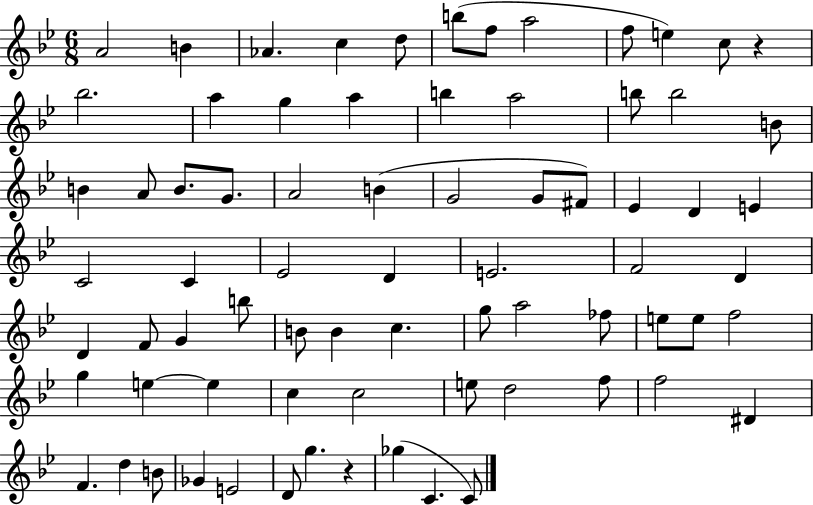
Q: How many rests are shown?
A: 2